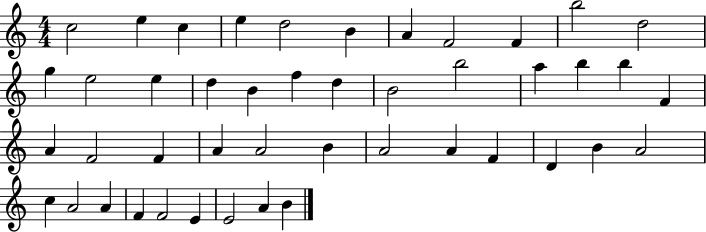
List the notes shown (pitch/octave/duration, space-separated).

C5/h E5/q C5/q E5/q D5/h B4/q A4/q F4/h F4/q B5/h D5/h G5/q E5/h E5/q D5/q B4/q F5/q D5/q B4/h B5/h A5/q B5/q B5/q F4/q A4/q F4/h F4/q A4/q A4/h B4/q A4/h A4/q F4/q D4/q B4/q A4/h C5/q A4/h A4/q F4/q F4/h E4/q E4/h A4/q B4/q